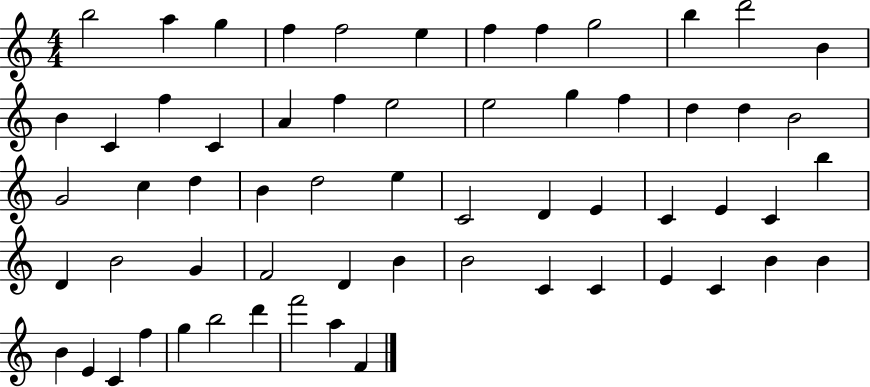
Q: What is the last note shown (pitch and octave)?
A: F4